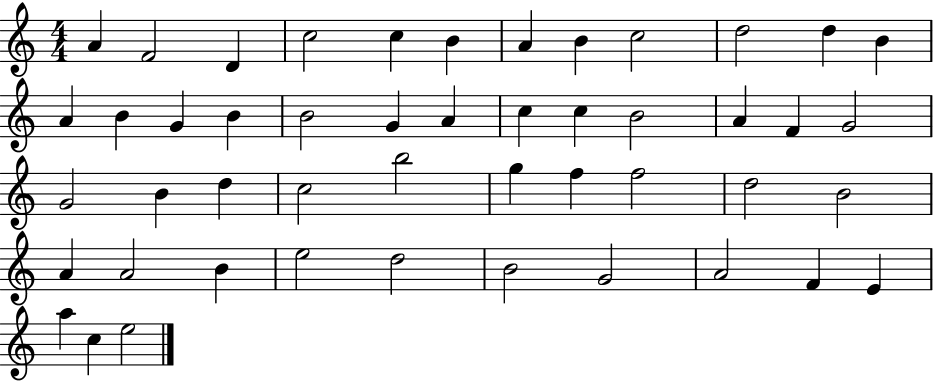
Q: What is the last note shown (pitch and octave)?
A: E5